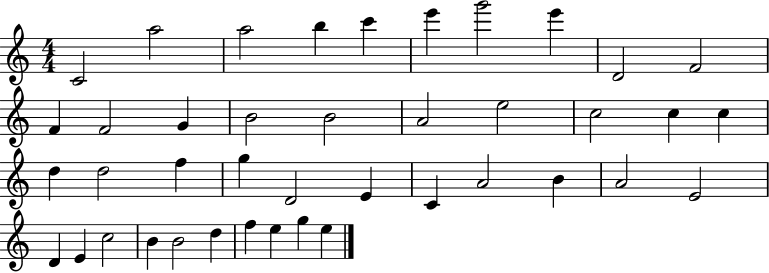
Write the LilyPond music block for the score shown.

{
  \clef treble
  \numericTimeSignature
  \time 4/4
  \key c \major
  c'2 a''2 | a''2 b''4 c'''4 | e'''4 g'''2 e'''4 | d'2 f'2 | \break f'4 f'2 g'4 | b'2 b'2 | a'2 e''2 | c''2 c''4 c''4 | \break d''4 d''2 f''4 | g''4 d'2 e'4 | c'4 a'2 b'4 | a'2 e'2 | \break d'4 e'4 c''2 | b'4 b'2 d''4 | f''4 e''4 g''4 e''4 | \bar "|."
}